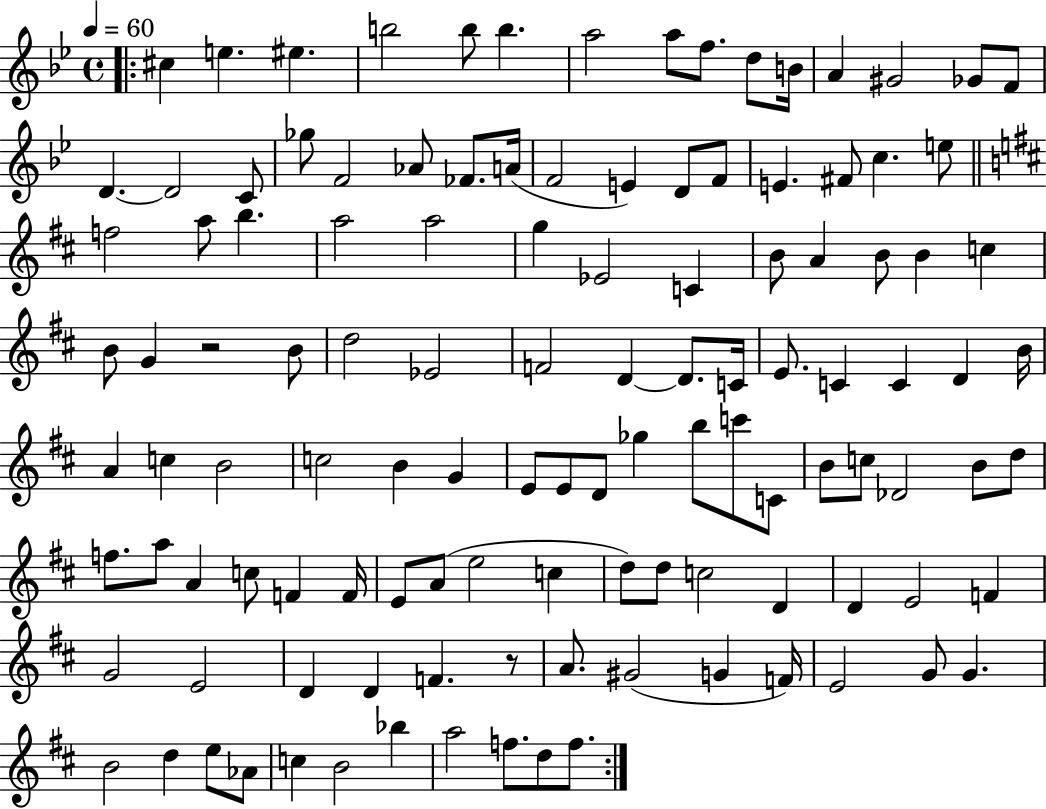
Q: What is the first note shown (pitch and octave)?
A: C#5